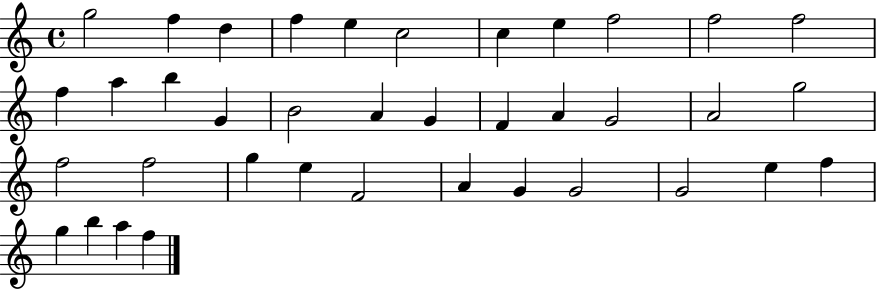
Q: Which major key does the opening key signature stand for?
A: C major